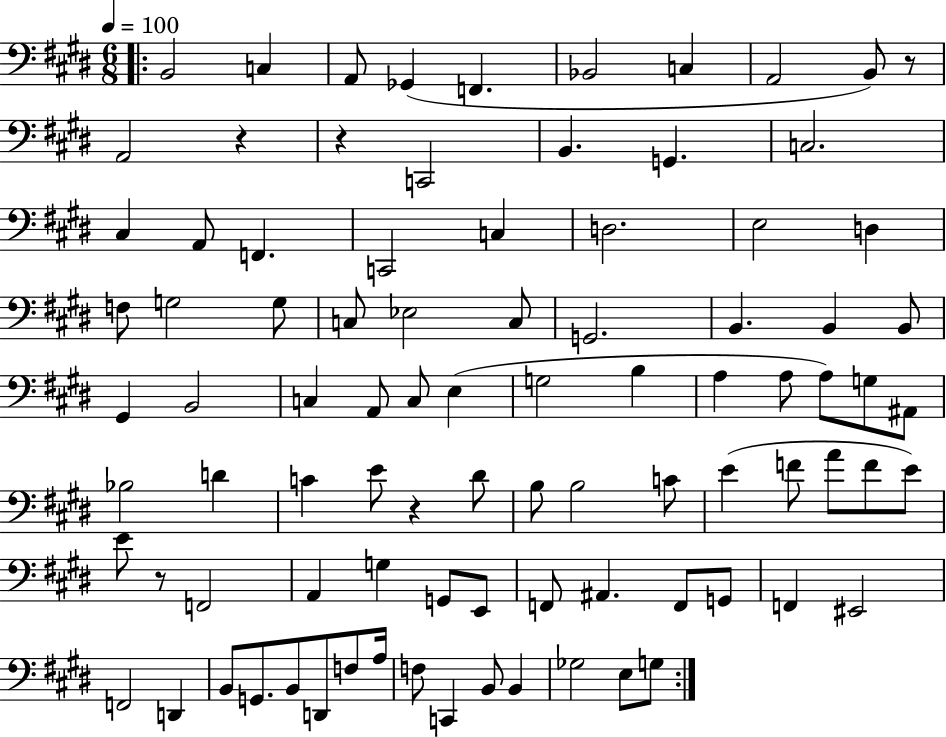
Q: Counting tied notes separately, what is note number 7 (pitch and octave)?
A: C3